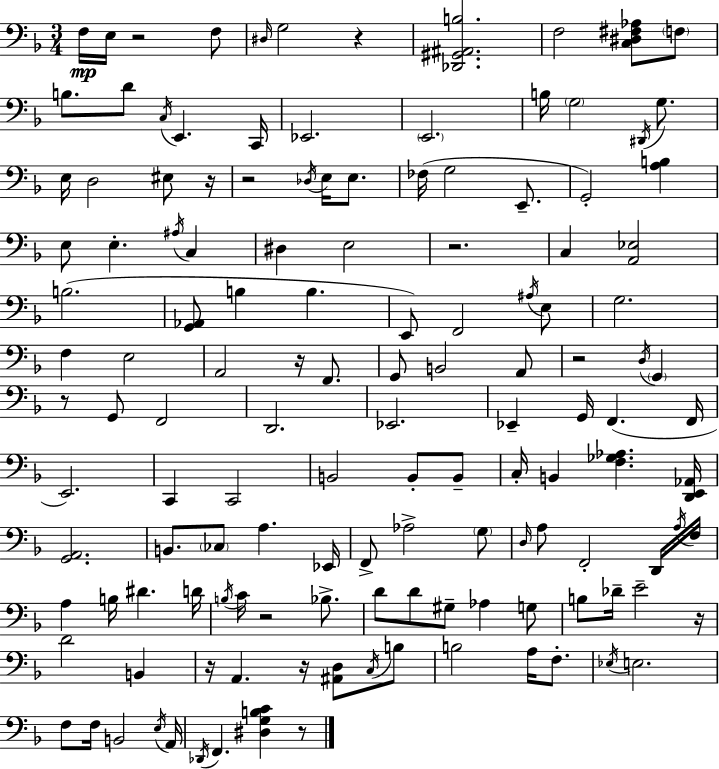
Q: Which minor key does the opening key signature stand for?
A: D minor